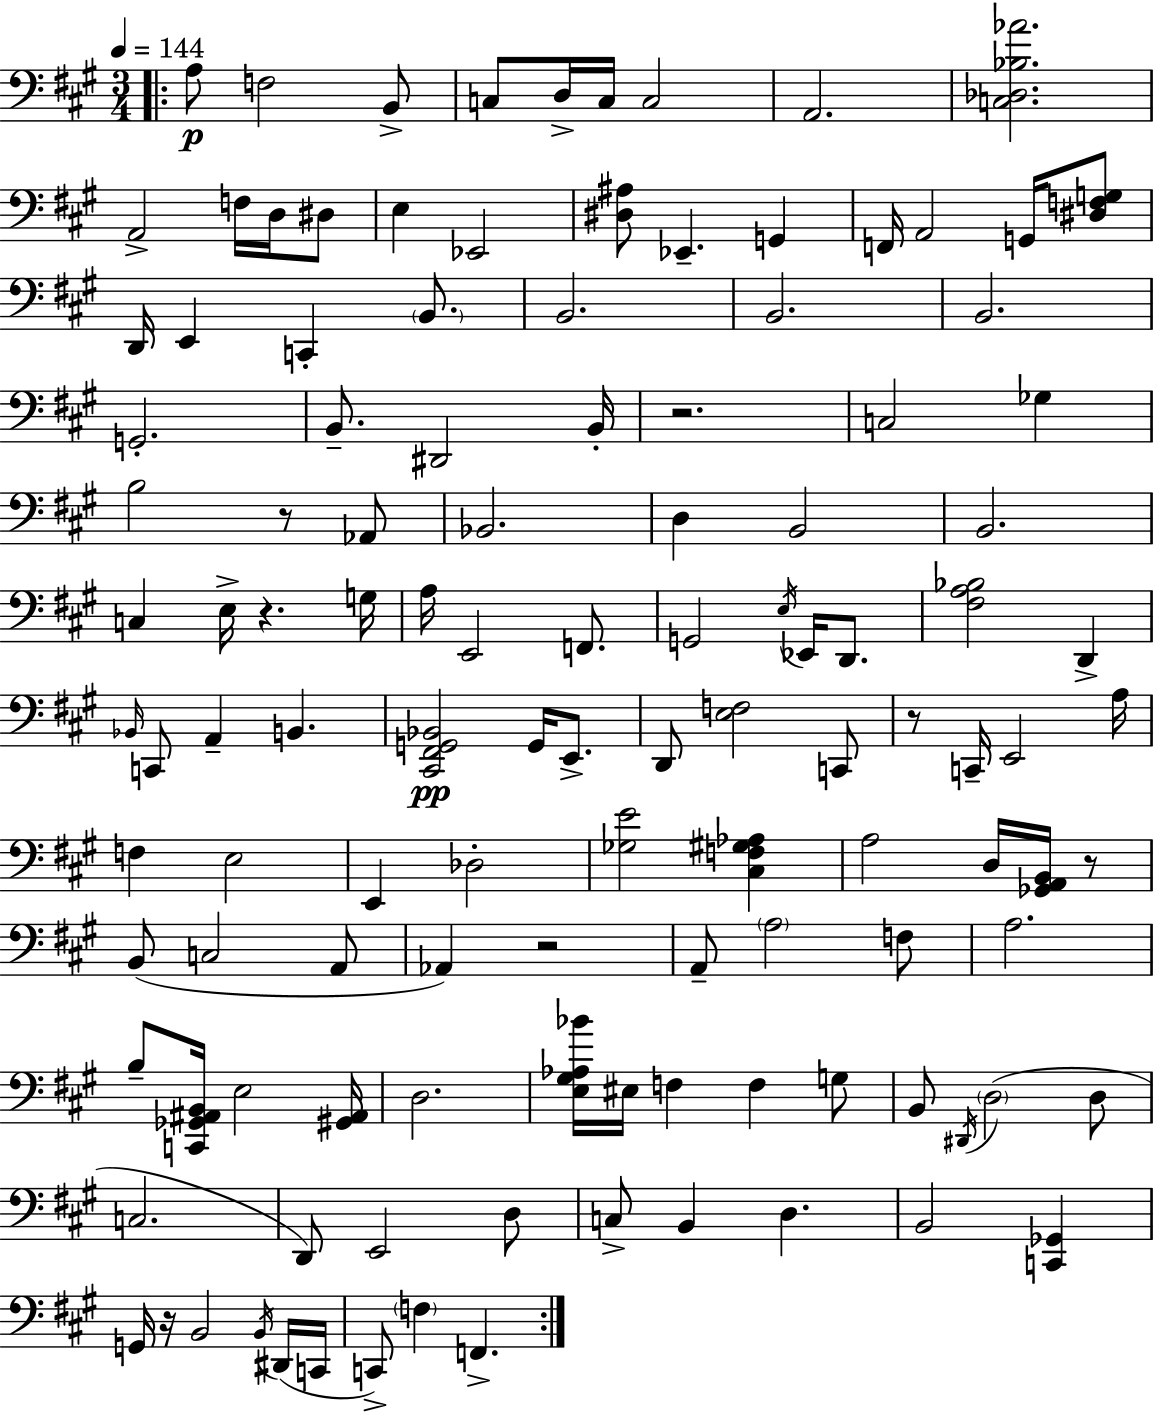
{
  \clef bass
  \numericTimeSignature
  \time 3/4
  \key a \major
  \tempo 4 = 144
  \repeat volta 2 { \bar ".|:" a8\p f2 b,8-> | c8 d16-> c16 c2 | a,2. | <c des bes aes'>2. | \break a,2-> f16 d16 dis8 | e4 ees,2 | <dis ais>8 ees,4.-- g,4 | f,16 a,2 g,16 <dis f g>8 | \break d,16 e,4 c,4-. \parenthesize b,8. | b,2. | b,2. | b,2. | \break g,2.-. | b,8.-- dis,2 b,16-. | r2. | c2 ges4 | \break b2 r8 aes,8 | bes,2. | d4 b,2 | b,2. | \break c4 e16-> r4. g16 | a16 e,2 f,8. | g,2 \acciaccatura { e16 } ees,16 d,8. | <fis a bes>2 d,4-> | \break \grace { bes,16 } c,8 a,4-- b,4. | <cis, fis, g, bes,>2\pp g,16 e,8.-> | d,8 <e f>2 c,8 | r8 c,16-- e,2 a16 | \break f4 e2 | e,4 des2-. | <ges e'>2 <cis f gis aes>4 | a2 d16 <ges, a, b,>16 r8 | \break b,8( c2 a,8 | aes,4) r2 | a,8-- \parenthesize a2 f8 | a2. | \break b8-- <c, ges, ais, b,>16 e2 <gis, ais,>16 | d2. | <e gis aes bes'>16 eis16 f4 f4 g8 | b,8 \acciaccatura { dis,16 } \parenthesize d2( d8 | \break c2. | d,8) e,2 d8 | c8-> b,4 d4. | b,2 <c, ges,>4 | \break g,16 r16 b,2 \acciaccatura { b,16 }( dis,16 c,16 | c,8->) \parenthesize f4 f,4.-> | }
}